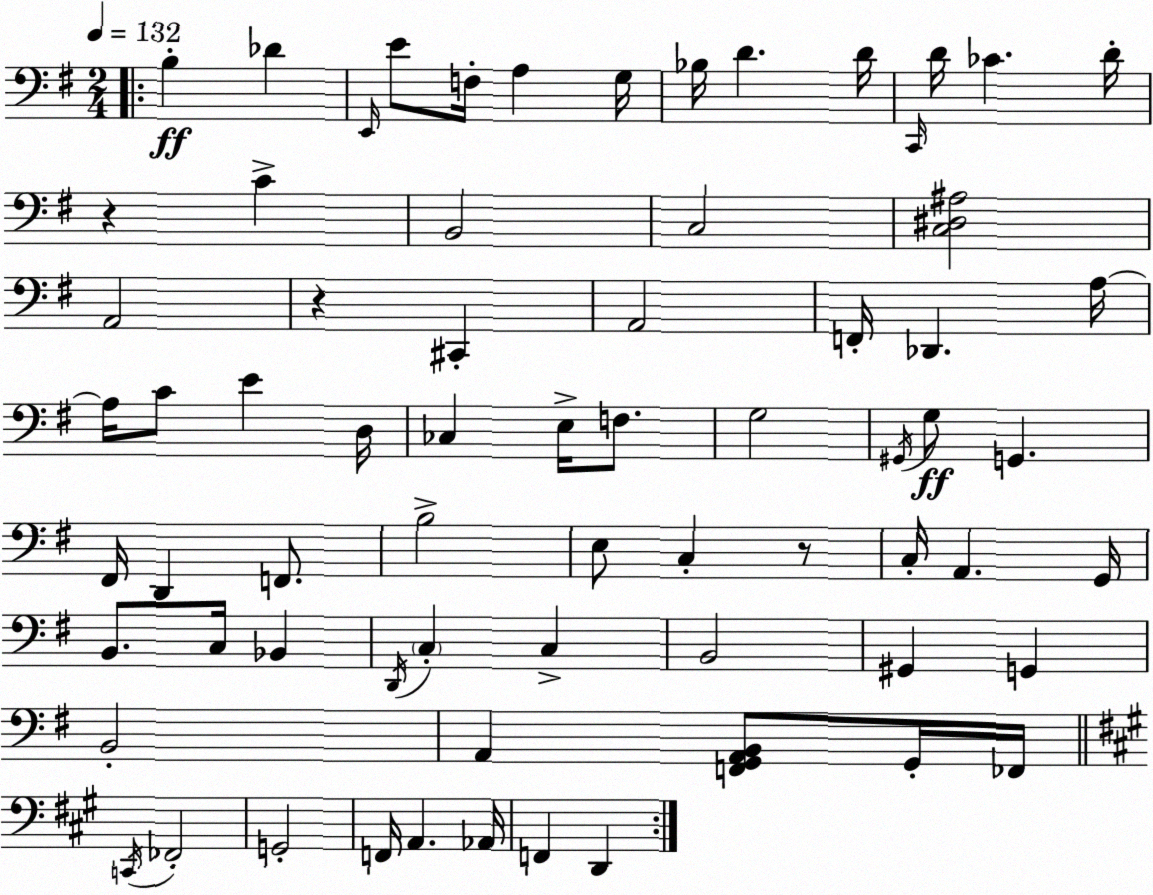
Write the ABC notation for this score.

X:1
T:
M:2/4
L:1/8
Q:1/4=132
K:Em clef=bass
|: !ff!.B,2 _D2 | {E,,/2} E .=F,/2 A,2 G,/2 | _B,/2 D3 D/2 | {C,,/2} D/2 _C3 .D/2 |
z2 !accent!C2 | B,,4 | C,4 | [C,^D,^A,]4 |
A,,4 | z2 .^C,,2 | A,,4 | .=F,,/2 _D,,3 A,/2- |
A,/2 C E2 D,/2 | _C,2 !accent!E,/2 =F,3/2 | G,4 | {/^G,,/2} !ff!=G, =G,,3 |
F,,/2 D,,2 =F,,3/2 | !accent!B,4 | E, .C,2 z | .C,/2 A,,3 G,,/2 |
B,,3/2 C,/2 _B,,2 | {/D,,/2} .C,2 !accent!C,2 | B,,4 | ^G,,2 =G,,2 |
.B,,4 | A,,2 [=F,,G,,A,,B,,] .G,,/2 _F,,/2 ||
K:A clef=bass
{/=C,,/2} ._F,,4 | .=G,,4 | =F,,/2 A,,3 _A,,/2 | =F,,2 D,,2 :|